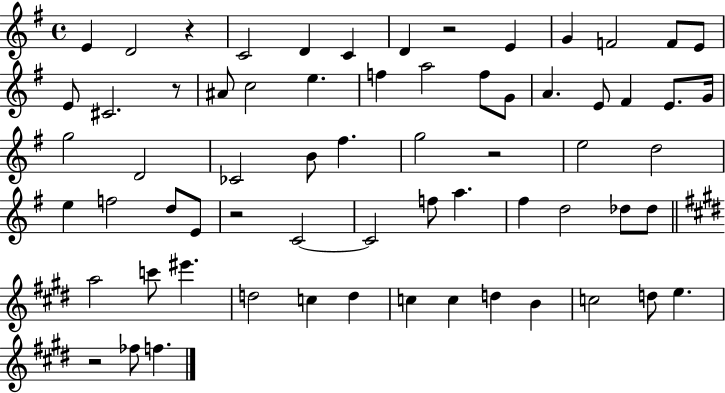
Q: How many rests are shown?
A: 6